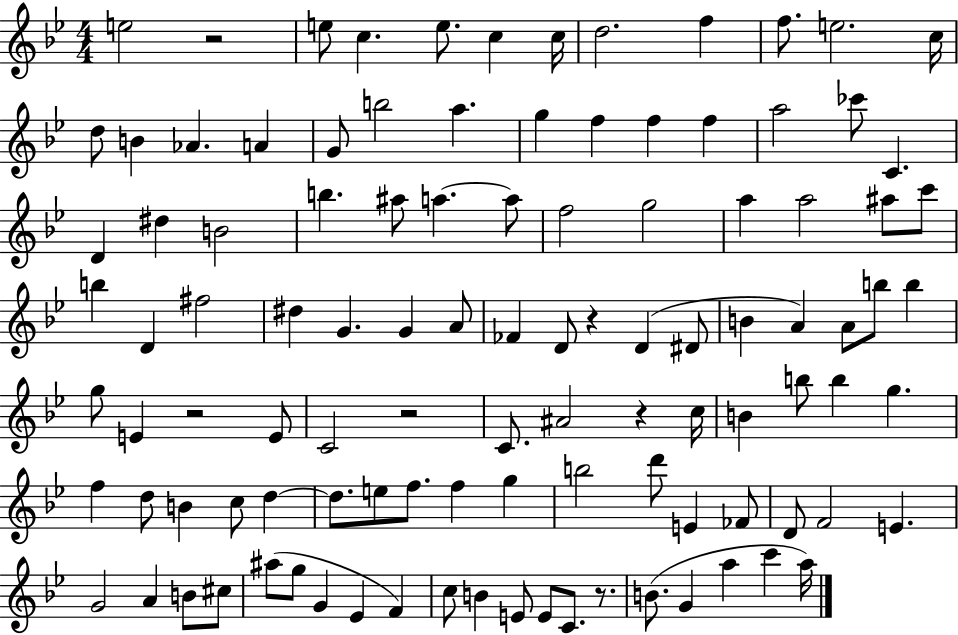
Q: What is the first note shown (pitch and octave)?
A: E5